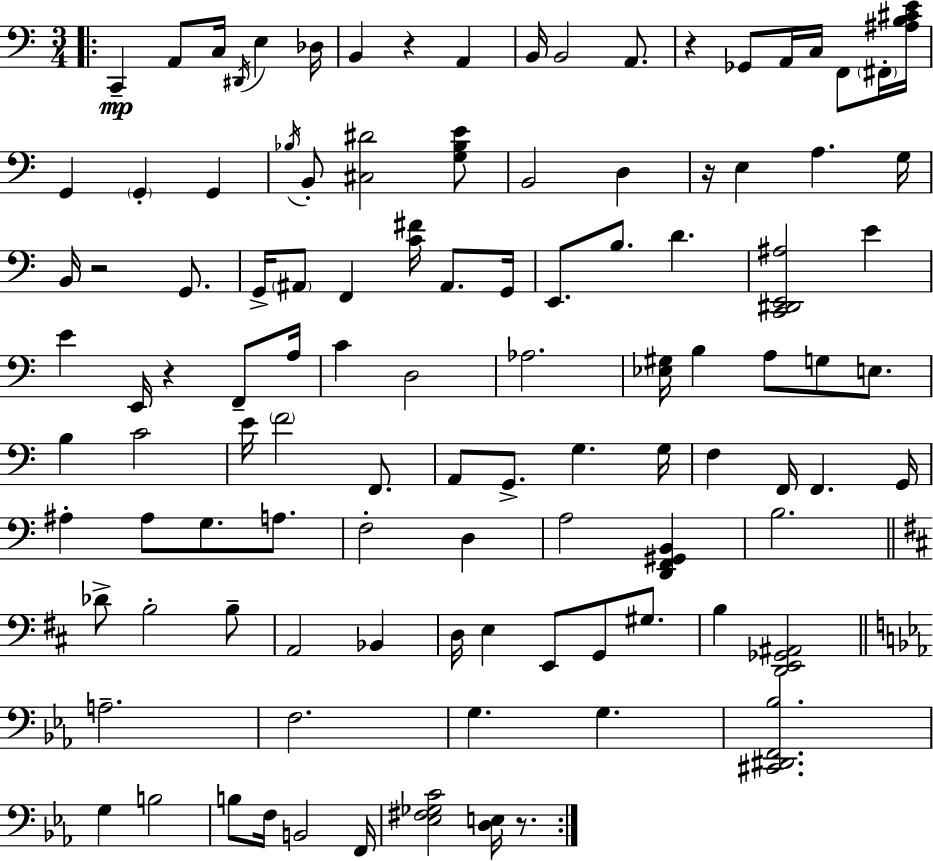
C2/q A2/e C3/s {D#2/s} E3/q Db3/s B2/q R/q A2/q B2/s B2/h A2/e. R/q Gb2/e A2/s C3/s F2/e F#2/s [A#3,B3,C#4,E4]/s G2/q G2/q G2/q {Bb3/s} B2/e [C#3,D#4]/h [G3,Bb3,E4]/e B2/h D3/q R/s E3/q A3/q. G3/s B2/s R/h G2/e. G2/s A#2/e F2/q [C4,F#4]/s A#2/e. G2/s E2/e. B3/e. D4/q. [C2,D#2,E2,A#3]/h E4/q E4/q E2/s R/q F2/e A3/s C4/q D3/h Ab3/h. [Eb3,G#3]/s B3/q A3/e G3/e E3/e. B3/q C4/h E4/s F4/h F2/e. A2/e G2/e. G3/q. G3/s F3/q F2/s F2/q. G2/s A#3/q A#3/e G3/e. A3/e. F3/h D3/q A3/h [D2,F2,G#2,B2]/q B3/h. Db4/e B3/h B3/e A2/h Bb2/q D3/s E3/q E2/e G2/e G#3/e. B3/q [D2,E2,Gb2,A#2]/h A3/h. F3/h. G3/q. G3/q. [C#2,D#2,F2,Bb3]/h. G3/q B3/h B3/e F3/s B2/h F2/s [Eb3,F#3,Gb3,C4]/h [D3,E3]/s R/e.